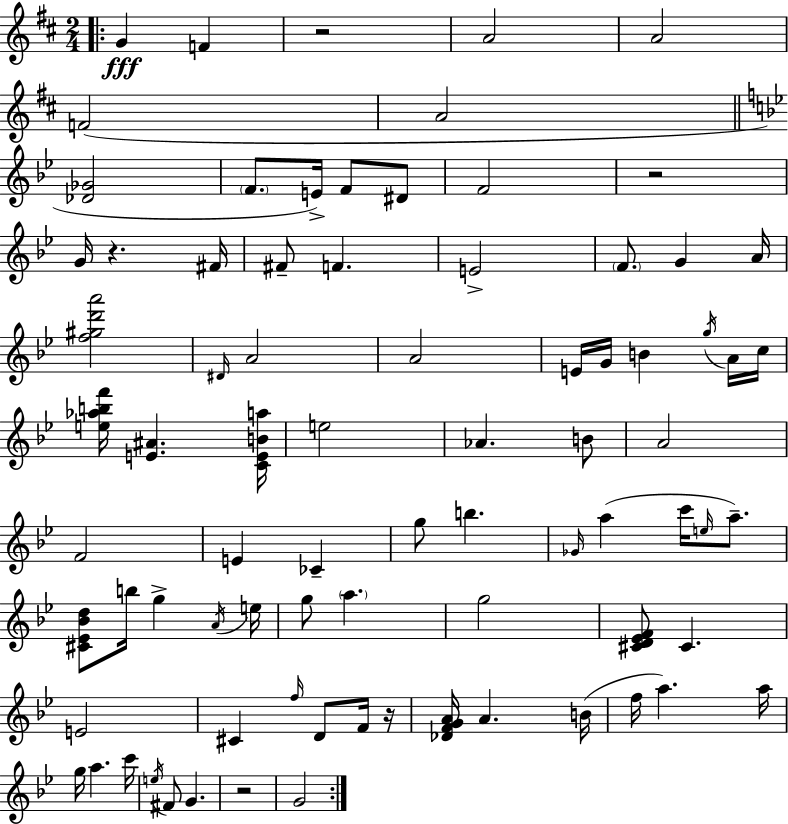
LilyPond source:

{
  \clef treble
  \numericTimeSignature
  \time 2/4
  \key d \major
  \repeat volta 2 { \bar ".|:" g'4\fff f'4 | r2 | a'2 | a'2 | \break f'2( | a'2 | \bar "||" \break \key g \minor <des' ges'>2 | \parenthesize f'8. e'16->) f'8 dis'8 | f'2 | r2 | \break g'16 r4. fis'16 | fis'8-- f'4. | e'2-> | \parenthesize f'8. g'4 a'16 | \break <f'' gis'' d''' a'''>2 | \grace { dis'16 } a'2 | a'2 | e'16 g'16 b'4 \acciaccatura { g''16 } a'16 c''16 | \break <e'' aes'' b'' f'''>16 <e' ais'>4. <c' e' b' a''>16 | e''2 | aes'4. b'8 | a'2 | \break f'2 | e'4 ces'4-- | g''8 b''4. | \grace { ges'16 } a''4( c'''16 \grace { e''16 } a''8.--) | \break <cis' ees' bes' d''>8 b''16 g''4-> \acciaccatura { a'16 } e''16 | g''8 \parenthesize a''4. | g''2 | <cis' d' ees' f'>8 cis'4. | \break e'2 | cis'4 \grace { f''16 } d'8 f'16 r16 | <des' f' g' a'>16 a'4. b'16( | f''16 a''4.) a''16 | \break g''16 a''4. c'''16 | \acciaccatura { e''16 } fis'8 g'4. | r2 | g'2 | \break }
}